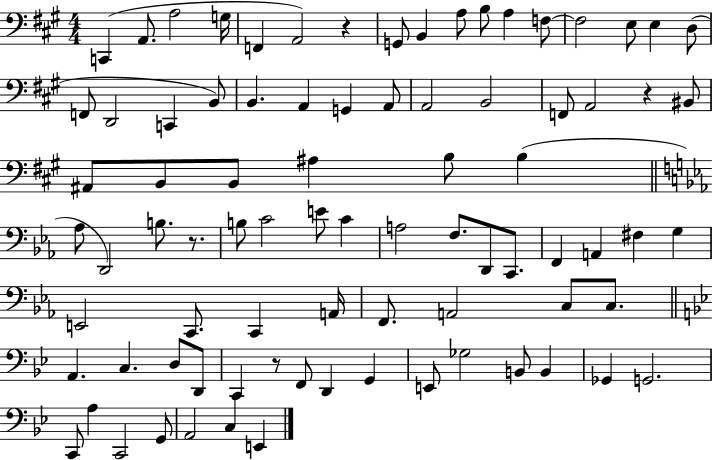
{
  \clef bass
  \numericTimeSignature
  \time 4/4
  \key a \major
  c,4( a,8. a2 g16 | f,4 a,2) r4 | g,8 b,4 a8 b8 a4 f8~ | f2 e8 e4 d8( | \break f,8 d,2 c,4 b,8) | b,4. a,4 g,4 a,8 | a,2 b,2 | f,8 a,2 r4 bis,8 | \break ais,8 b,8 b,8 ais4 b8 b4( | \bar "||" \break \key ees \major aes8 d,2) b8. r8. | b8 c'2 e'8 c'4 | a2 f8. d,8 c,8. | f,4 a,4 fis4 g4 | \break e,2 c,8. c,4 a,16 | f,8. a,2 c8 c8. | \bar "||" \break \key bes \major a,4. c4. d8 d,8 | c,4 r8 f,8 d,4 g,4 | e,8 ges2 b,8 b,4 | ges,4 g,2. | \break c,8 a4 c,2 g,8 | a,2 c4 e,4 | \bar "|."
}